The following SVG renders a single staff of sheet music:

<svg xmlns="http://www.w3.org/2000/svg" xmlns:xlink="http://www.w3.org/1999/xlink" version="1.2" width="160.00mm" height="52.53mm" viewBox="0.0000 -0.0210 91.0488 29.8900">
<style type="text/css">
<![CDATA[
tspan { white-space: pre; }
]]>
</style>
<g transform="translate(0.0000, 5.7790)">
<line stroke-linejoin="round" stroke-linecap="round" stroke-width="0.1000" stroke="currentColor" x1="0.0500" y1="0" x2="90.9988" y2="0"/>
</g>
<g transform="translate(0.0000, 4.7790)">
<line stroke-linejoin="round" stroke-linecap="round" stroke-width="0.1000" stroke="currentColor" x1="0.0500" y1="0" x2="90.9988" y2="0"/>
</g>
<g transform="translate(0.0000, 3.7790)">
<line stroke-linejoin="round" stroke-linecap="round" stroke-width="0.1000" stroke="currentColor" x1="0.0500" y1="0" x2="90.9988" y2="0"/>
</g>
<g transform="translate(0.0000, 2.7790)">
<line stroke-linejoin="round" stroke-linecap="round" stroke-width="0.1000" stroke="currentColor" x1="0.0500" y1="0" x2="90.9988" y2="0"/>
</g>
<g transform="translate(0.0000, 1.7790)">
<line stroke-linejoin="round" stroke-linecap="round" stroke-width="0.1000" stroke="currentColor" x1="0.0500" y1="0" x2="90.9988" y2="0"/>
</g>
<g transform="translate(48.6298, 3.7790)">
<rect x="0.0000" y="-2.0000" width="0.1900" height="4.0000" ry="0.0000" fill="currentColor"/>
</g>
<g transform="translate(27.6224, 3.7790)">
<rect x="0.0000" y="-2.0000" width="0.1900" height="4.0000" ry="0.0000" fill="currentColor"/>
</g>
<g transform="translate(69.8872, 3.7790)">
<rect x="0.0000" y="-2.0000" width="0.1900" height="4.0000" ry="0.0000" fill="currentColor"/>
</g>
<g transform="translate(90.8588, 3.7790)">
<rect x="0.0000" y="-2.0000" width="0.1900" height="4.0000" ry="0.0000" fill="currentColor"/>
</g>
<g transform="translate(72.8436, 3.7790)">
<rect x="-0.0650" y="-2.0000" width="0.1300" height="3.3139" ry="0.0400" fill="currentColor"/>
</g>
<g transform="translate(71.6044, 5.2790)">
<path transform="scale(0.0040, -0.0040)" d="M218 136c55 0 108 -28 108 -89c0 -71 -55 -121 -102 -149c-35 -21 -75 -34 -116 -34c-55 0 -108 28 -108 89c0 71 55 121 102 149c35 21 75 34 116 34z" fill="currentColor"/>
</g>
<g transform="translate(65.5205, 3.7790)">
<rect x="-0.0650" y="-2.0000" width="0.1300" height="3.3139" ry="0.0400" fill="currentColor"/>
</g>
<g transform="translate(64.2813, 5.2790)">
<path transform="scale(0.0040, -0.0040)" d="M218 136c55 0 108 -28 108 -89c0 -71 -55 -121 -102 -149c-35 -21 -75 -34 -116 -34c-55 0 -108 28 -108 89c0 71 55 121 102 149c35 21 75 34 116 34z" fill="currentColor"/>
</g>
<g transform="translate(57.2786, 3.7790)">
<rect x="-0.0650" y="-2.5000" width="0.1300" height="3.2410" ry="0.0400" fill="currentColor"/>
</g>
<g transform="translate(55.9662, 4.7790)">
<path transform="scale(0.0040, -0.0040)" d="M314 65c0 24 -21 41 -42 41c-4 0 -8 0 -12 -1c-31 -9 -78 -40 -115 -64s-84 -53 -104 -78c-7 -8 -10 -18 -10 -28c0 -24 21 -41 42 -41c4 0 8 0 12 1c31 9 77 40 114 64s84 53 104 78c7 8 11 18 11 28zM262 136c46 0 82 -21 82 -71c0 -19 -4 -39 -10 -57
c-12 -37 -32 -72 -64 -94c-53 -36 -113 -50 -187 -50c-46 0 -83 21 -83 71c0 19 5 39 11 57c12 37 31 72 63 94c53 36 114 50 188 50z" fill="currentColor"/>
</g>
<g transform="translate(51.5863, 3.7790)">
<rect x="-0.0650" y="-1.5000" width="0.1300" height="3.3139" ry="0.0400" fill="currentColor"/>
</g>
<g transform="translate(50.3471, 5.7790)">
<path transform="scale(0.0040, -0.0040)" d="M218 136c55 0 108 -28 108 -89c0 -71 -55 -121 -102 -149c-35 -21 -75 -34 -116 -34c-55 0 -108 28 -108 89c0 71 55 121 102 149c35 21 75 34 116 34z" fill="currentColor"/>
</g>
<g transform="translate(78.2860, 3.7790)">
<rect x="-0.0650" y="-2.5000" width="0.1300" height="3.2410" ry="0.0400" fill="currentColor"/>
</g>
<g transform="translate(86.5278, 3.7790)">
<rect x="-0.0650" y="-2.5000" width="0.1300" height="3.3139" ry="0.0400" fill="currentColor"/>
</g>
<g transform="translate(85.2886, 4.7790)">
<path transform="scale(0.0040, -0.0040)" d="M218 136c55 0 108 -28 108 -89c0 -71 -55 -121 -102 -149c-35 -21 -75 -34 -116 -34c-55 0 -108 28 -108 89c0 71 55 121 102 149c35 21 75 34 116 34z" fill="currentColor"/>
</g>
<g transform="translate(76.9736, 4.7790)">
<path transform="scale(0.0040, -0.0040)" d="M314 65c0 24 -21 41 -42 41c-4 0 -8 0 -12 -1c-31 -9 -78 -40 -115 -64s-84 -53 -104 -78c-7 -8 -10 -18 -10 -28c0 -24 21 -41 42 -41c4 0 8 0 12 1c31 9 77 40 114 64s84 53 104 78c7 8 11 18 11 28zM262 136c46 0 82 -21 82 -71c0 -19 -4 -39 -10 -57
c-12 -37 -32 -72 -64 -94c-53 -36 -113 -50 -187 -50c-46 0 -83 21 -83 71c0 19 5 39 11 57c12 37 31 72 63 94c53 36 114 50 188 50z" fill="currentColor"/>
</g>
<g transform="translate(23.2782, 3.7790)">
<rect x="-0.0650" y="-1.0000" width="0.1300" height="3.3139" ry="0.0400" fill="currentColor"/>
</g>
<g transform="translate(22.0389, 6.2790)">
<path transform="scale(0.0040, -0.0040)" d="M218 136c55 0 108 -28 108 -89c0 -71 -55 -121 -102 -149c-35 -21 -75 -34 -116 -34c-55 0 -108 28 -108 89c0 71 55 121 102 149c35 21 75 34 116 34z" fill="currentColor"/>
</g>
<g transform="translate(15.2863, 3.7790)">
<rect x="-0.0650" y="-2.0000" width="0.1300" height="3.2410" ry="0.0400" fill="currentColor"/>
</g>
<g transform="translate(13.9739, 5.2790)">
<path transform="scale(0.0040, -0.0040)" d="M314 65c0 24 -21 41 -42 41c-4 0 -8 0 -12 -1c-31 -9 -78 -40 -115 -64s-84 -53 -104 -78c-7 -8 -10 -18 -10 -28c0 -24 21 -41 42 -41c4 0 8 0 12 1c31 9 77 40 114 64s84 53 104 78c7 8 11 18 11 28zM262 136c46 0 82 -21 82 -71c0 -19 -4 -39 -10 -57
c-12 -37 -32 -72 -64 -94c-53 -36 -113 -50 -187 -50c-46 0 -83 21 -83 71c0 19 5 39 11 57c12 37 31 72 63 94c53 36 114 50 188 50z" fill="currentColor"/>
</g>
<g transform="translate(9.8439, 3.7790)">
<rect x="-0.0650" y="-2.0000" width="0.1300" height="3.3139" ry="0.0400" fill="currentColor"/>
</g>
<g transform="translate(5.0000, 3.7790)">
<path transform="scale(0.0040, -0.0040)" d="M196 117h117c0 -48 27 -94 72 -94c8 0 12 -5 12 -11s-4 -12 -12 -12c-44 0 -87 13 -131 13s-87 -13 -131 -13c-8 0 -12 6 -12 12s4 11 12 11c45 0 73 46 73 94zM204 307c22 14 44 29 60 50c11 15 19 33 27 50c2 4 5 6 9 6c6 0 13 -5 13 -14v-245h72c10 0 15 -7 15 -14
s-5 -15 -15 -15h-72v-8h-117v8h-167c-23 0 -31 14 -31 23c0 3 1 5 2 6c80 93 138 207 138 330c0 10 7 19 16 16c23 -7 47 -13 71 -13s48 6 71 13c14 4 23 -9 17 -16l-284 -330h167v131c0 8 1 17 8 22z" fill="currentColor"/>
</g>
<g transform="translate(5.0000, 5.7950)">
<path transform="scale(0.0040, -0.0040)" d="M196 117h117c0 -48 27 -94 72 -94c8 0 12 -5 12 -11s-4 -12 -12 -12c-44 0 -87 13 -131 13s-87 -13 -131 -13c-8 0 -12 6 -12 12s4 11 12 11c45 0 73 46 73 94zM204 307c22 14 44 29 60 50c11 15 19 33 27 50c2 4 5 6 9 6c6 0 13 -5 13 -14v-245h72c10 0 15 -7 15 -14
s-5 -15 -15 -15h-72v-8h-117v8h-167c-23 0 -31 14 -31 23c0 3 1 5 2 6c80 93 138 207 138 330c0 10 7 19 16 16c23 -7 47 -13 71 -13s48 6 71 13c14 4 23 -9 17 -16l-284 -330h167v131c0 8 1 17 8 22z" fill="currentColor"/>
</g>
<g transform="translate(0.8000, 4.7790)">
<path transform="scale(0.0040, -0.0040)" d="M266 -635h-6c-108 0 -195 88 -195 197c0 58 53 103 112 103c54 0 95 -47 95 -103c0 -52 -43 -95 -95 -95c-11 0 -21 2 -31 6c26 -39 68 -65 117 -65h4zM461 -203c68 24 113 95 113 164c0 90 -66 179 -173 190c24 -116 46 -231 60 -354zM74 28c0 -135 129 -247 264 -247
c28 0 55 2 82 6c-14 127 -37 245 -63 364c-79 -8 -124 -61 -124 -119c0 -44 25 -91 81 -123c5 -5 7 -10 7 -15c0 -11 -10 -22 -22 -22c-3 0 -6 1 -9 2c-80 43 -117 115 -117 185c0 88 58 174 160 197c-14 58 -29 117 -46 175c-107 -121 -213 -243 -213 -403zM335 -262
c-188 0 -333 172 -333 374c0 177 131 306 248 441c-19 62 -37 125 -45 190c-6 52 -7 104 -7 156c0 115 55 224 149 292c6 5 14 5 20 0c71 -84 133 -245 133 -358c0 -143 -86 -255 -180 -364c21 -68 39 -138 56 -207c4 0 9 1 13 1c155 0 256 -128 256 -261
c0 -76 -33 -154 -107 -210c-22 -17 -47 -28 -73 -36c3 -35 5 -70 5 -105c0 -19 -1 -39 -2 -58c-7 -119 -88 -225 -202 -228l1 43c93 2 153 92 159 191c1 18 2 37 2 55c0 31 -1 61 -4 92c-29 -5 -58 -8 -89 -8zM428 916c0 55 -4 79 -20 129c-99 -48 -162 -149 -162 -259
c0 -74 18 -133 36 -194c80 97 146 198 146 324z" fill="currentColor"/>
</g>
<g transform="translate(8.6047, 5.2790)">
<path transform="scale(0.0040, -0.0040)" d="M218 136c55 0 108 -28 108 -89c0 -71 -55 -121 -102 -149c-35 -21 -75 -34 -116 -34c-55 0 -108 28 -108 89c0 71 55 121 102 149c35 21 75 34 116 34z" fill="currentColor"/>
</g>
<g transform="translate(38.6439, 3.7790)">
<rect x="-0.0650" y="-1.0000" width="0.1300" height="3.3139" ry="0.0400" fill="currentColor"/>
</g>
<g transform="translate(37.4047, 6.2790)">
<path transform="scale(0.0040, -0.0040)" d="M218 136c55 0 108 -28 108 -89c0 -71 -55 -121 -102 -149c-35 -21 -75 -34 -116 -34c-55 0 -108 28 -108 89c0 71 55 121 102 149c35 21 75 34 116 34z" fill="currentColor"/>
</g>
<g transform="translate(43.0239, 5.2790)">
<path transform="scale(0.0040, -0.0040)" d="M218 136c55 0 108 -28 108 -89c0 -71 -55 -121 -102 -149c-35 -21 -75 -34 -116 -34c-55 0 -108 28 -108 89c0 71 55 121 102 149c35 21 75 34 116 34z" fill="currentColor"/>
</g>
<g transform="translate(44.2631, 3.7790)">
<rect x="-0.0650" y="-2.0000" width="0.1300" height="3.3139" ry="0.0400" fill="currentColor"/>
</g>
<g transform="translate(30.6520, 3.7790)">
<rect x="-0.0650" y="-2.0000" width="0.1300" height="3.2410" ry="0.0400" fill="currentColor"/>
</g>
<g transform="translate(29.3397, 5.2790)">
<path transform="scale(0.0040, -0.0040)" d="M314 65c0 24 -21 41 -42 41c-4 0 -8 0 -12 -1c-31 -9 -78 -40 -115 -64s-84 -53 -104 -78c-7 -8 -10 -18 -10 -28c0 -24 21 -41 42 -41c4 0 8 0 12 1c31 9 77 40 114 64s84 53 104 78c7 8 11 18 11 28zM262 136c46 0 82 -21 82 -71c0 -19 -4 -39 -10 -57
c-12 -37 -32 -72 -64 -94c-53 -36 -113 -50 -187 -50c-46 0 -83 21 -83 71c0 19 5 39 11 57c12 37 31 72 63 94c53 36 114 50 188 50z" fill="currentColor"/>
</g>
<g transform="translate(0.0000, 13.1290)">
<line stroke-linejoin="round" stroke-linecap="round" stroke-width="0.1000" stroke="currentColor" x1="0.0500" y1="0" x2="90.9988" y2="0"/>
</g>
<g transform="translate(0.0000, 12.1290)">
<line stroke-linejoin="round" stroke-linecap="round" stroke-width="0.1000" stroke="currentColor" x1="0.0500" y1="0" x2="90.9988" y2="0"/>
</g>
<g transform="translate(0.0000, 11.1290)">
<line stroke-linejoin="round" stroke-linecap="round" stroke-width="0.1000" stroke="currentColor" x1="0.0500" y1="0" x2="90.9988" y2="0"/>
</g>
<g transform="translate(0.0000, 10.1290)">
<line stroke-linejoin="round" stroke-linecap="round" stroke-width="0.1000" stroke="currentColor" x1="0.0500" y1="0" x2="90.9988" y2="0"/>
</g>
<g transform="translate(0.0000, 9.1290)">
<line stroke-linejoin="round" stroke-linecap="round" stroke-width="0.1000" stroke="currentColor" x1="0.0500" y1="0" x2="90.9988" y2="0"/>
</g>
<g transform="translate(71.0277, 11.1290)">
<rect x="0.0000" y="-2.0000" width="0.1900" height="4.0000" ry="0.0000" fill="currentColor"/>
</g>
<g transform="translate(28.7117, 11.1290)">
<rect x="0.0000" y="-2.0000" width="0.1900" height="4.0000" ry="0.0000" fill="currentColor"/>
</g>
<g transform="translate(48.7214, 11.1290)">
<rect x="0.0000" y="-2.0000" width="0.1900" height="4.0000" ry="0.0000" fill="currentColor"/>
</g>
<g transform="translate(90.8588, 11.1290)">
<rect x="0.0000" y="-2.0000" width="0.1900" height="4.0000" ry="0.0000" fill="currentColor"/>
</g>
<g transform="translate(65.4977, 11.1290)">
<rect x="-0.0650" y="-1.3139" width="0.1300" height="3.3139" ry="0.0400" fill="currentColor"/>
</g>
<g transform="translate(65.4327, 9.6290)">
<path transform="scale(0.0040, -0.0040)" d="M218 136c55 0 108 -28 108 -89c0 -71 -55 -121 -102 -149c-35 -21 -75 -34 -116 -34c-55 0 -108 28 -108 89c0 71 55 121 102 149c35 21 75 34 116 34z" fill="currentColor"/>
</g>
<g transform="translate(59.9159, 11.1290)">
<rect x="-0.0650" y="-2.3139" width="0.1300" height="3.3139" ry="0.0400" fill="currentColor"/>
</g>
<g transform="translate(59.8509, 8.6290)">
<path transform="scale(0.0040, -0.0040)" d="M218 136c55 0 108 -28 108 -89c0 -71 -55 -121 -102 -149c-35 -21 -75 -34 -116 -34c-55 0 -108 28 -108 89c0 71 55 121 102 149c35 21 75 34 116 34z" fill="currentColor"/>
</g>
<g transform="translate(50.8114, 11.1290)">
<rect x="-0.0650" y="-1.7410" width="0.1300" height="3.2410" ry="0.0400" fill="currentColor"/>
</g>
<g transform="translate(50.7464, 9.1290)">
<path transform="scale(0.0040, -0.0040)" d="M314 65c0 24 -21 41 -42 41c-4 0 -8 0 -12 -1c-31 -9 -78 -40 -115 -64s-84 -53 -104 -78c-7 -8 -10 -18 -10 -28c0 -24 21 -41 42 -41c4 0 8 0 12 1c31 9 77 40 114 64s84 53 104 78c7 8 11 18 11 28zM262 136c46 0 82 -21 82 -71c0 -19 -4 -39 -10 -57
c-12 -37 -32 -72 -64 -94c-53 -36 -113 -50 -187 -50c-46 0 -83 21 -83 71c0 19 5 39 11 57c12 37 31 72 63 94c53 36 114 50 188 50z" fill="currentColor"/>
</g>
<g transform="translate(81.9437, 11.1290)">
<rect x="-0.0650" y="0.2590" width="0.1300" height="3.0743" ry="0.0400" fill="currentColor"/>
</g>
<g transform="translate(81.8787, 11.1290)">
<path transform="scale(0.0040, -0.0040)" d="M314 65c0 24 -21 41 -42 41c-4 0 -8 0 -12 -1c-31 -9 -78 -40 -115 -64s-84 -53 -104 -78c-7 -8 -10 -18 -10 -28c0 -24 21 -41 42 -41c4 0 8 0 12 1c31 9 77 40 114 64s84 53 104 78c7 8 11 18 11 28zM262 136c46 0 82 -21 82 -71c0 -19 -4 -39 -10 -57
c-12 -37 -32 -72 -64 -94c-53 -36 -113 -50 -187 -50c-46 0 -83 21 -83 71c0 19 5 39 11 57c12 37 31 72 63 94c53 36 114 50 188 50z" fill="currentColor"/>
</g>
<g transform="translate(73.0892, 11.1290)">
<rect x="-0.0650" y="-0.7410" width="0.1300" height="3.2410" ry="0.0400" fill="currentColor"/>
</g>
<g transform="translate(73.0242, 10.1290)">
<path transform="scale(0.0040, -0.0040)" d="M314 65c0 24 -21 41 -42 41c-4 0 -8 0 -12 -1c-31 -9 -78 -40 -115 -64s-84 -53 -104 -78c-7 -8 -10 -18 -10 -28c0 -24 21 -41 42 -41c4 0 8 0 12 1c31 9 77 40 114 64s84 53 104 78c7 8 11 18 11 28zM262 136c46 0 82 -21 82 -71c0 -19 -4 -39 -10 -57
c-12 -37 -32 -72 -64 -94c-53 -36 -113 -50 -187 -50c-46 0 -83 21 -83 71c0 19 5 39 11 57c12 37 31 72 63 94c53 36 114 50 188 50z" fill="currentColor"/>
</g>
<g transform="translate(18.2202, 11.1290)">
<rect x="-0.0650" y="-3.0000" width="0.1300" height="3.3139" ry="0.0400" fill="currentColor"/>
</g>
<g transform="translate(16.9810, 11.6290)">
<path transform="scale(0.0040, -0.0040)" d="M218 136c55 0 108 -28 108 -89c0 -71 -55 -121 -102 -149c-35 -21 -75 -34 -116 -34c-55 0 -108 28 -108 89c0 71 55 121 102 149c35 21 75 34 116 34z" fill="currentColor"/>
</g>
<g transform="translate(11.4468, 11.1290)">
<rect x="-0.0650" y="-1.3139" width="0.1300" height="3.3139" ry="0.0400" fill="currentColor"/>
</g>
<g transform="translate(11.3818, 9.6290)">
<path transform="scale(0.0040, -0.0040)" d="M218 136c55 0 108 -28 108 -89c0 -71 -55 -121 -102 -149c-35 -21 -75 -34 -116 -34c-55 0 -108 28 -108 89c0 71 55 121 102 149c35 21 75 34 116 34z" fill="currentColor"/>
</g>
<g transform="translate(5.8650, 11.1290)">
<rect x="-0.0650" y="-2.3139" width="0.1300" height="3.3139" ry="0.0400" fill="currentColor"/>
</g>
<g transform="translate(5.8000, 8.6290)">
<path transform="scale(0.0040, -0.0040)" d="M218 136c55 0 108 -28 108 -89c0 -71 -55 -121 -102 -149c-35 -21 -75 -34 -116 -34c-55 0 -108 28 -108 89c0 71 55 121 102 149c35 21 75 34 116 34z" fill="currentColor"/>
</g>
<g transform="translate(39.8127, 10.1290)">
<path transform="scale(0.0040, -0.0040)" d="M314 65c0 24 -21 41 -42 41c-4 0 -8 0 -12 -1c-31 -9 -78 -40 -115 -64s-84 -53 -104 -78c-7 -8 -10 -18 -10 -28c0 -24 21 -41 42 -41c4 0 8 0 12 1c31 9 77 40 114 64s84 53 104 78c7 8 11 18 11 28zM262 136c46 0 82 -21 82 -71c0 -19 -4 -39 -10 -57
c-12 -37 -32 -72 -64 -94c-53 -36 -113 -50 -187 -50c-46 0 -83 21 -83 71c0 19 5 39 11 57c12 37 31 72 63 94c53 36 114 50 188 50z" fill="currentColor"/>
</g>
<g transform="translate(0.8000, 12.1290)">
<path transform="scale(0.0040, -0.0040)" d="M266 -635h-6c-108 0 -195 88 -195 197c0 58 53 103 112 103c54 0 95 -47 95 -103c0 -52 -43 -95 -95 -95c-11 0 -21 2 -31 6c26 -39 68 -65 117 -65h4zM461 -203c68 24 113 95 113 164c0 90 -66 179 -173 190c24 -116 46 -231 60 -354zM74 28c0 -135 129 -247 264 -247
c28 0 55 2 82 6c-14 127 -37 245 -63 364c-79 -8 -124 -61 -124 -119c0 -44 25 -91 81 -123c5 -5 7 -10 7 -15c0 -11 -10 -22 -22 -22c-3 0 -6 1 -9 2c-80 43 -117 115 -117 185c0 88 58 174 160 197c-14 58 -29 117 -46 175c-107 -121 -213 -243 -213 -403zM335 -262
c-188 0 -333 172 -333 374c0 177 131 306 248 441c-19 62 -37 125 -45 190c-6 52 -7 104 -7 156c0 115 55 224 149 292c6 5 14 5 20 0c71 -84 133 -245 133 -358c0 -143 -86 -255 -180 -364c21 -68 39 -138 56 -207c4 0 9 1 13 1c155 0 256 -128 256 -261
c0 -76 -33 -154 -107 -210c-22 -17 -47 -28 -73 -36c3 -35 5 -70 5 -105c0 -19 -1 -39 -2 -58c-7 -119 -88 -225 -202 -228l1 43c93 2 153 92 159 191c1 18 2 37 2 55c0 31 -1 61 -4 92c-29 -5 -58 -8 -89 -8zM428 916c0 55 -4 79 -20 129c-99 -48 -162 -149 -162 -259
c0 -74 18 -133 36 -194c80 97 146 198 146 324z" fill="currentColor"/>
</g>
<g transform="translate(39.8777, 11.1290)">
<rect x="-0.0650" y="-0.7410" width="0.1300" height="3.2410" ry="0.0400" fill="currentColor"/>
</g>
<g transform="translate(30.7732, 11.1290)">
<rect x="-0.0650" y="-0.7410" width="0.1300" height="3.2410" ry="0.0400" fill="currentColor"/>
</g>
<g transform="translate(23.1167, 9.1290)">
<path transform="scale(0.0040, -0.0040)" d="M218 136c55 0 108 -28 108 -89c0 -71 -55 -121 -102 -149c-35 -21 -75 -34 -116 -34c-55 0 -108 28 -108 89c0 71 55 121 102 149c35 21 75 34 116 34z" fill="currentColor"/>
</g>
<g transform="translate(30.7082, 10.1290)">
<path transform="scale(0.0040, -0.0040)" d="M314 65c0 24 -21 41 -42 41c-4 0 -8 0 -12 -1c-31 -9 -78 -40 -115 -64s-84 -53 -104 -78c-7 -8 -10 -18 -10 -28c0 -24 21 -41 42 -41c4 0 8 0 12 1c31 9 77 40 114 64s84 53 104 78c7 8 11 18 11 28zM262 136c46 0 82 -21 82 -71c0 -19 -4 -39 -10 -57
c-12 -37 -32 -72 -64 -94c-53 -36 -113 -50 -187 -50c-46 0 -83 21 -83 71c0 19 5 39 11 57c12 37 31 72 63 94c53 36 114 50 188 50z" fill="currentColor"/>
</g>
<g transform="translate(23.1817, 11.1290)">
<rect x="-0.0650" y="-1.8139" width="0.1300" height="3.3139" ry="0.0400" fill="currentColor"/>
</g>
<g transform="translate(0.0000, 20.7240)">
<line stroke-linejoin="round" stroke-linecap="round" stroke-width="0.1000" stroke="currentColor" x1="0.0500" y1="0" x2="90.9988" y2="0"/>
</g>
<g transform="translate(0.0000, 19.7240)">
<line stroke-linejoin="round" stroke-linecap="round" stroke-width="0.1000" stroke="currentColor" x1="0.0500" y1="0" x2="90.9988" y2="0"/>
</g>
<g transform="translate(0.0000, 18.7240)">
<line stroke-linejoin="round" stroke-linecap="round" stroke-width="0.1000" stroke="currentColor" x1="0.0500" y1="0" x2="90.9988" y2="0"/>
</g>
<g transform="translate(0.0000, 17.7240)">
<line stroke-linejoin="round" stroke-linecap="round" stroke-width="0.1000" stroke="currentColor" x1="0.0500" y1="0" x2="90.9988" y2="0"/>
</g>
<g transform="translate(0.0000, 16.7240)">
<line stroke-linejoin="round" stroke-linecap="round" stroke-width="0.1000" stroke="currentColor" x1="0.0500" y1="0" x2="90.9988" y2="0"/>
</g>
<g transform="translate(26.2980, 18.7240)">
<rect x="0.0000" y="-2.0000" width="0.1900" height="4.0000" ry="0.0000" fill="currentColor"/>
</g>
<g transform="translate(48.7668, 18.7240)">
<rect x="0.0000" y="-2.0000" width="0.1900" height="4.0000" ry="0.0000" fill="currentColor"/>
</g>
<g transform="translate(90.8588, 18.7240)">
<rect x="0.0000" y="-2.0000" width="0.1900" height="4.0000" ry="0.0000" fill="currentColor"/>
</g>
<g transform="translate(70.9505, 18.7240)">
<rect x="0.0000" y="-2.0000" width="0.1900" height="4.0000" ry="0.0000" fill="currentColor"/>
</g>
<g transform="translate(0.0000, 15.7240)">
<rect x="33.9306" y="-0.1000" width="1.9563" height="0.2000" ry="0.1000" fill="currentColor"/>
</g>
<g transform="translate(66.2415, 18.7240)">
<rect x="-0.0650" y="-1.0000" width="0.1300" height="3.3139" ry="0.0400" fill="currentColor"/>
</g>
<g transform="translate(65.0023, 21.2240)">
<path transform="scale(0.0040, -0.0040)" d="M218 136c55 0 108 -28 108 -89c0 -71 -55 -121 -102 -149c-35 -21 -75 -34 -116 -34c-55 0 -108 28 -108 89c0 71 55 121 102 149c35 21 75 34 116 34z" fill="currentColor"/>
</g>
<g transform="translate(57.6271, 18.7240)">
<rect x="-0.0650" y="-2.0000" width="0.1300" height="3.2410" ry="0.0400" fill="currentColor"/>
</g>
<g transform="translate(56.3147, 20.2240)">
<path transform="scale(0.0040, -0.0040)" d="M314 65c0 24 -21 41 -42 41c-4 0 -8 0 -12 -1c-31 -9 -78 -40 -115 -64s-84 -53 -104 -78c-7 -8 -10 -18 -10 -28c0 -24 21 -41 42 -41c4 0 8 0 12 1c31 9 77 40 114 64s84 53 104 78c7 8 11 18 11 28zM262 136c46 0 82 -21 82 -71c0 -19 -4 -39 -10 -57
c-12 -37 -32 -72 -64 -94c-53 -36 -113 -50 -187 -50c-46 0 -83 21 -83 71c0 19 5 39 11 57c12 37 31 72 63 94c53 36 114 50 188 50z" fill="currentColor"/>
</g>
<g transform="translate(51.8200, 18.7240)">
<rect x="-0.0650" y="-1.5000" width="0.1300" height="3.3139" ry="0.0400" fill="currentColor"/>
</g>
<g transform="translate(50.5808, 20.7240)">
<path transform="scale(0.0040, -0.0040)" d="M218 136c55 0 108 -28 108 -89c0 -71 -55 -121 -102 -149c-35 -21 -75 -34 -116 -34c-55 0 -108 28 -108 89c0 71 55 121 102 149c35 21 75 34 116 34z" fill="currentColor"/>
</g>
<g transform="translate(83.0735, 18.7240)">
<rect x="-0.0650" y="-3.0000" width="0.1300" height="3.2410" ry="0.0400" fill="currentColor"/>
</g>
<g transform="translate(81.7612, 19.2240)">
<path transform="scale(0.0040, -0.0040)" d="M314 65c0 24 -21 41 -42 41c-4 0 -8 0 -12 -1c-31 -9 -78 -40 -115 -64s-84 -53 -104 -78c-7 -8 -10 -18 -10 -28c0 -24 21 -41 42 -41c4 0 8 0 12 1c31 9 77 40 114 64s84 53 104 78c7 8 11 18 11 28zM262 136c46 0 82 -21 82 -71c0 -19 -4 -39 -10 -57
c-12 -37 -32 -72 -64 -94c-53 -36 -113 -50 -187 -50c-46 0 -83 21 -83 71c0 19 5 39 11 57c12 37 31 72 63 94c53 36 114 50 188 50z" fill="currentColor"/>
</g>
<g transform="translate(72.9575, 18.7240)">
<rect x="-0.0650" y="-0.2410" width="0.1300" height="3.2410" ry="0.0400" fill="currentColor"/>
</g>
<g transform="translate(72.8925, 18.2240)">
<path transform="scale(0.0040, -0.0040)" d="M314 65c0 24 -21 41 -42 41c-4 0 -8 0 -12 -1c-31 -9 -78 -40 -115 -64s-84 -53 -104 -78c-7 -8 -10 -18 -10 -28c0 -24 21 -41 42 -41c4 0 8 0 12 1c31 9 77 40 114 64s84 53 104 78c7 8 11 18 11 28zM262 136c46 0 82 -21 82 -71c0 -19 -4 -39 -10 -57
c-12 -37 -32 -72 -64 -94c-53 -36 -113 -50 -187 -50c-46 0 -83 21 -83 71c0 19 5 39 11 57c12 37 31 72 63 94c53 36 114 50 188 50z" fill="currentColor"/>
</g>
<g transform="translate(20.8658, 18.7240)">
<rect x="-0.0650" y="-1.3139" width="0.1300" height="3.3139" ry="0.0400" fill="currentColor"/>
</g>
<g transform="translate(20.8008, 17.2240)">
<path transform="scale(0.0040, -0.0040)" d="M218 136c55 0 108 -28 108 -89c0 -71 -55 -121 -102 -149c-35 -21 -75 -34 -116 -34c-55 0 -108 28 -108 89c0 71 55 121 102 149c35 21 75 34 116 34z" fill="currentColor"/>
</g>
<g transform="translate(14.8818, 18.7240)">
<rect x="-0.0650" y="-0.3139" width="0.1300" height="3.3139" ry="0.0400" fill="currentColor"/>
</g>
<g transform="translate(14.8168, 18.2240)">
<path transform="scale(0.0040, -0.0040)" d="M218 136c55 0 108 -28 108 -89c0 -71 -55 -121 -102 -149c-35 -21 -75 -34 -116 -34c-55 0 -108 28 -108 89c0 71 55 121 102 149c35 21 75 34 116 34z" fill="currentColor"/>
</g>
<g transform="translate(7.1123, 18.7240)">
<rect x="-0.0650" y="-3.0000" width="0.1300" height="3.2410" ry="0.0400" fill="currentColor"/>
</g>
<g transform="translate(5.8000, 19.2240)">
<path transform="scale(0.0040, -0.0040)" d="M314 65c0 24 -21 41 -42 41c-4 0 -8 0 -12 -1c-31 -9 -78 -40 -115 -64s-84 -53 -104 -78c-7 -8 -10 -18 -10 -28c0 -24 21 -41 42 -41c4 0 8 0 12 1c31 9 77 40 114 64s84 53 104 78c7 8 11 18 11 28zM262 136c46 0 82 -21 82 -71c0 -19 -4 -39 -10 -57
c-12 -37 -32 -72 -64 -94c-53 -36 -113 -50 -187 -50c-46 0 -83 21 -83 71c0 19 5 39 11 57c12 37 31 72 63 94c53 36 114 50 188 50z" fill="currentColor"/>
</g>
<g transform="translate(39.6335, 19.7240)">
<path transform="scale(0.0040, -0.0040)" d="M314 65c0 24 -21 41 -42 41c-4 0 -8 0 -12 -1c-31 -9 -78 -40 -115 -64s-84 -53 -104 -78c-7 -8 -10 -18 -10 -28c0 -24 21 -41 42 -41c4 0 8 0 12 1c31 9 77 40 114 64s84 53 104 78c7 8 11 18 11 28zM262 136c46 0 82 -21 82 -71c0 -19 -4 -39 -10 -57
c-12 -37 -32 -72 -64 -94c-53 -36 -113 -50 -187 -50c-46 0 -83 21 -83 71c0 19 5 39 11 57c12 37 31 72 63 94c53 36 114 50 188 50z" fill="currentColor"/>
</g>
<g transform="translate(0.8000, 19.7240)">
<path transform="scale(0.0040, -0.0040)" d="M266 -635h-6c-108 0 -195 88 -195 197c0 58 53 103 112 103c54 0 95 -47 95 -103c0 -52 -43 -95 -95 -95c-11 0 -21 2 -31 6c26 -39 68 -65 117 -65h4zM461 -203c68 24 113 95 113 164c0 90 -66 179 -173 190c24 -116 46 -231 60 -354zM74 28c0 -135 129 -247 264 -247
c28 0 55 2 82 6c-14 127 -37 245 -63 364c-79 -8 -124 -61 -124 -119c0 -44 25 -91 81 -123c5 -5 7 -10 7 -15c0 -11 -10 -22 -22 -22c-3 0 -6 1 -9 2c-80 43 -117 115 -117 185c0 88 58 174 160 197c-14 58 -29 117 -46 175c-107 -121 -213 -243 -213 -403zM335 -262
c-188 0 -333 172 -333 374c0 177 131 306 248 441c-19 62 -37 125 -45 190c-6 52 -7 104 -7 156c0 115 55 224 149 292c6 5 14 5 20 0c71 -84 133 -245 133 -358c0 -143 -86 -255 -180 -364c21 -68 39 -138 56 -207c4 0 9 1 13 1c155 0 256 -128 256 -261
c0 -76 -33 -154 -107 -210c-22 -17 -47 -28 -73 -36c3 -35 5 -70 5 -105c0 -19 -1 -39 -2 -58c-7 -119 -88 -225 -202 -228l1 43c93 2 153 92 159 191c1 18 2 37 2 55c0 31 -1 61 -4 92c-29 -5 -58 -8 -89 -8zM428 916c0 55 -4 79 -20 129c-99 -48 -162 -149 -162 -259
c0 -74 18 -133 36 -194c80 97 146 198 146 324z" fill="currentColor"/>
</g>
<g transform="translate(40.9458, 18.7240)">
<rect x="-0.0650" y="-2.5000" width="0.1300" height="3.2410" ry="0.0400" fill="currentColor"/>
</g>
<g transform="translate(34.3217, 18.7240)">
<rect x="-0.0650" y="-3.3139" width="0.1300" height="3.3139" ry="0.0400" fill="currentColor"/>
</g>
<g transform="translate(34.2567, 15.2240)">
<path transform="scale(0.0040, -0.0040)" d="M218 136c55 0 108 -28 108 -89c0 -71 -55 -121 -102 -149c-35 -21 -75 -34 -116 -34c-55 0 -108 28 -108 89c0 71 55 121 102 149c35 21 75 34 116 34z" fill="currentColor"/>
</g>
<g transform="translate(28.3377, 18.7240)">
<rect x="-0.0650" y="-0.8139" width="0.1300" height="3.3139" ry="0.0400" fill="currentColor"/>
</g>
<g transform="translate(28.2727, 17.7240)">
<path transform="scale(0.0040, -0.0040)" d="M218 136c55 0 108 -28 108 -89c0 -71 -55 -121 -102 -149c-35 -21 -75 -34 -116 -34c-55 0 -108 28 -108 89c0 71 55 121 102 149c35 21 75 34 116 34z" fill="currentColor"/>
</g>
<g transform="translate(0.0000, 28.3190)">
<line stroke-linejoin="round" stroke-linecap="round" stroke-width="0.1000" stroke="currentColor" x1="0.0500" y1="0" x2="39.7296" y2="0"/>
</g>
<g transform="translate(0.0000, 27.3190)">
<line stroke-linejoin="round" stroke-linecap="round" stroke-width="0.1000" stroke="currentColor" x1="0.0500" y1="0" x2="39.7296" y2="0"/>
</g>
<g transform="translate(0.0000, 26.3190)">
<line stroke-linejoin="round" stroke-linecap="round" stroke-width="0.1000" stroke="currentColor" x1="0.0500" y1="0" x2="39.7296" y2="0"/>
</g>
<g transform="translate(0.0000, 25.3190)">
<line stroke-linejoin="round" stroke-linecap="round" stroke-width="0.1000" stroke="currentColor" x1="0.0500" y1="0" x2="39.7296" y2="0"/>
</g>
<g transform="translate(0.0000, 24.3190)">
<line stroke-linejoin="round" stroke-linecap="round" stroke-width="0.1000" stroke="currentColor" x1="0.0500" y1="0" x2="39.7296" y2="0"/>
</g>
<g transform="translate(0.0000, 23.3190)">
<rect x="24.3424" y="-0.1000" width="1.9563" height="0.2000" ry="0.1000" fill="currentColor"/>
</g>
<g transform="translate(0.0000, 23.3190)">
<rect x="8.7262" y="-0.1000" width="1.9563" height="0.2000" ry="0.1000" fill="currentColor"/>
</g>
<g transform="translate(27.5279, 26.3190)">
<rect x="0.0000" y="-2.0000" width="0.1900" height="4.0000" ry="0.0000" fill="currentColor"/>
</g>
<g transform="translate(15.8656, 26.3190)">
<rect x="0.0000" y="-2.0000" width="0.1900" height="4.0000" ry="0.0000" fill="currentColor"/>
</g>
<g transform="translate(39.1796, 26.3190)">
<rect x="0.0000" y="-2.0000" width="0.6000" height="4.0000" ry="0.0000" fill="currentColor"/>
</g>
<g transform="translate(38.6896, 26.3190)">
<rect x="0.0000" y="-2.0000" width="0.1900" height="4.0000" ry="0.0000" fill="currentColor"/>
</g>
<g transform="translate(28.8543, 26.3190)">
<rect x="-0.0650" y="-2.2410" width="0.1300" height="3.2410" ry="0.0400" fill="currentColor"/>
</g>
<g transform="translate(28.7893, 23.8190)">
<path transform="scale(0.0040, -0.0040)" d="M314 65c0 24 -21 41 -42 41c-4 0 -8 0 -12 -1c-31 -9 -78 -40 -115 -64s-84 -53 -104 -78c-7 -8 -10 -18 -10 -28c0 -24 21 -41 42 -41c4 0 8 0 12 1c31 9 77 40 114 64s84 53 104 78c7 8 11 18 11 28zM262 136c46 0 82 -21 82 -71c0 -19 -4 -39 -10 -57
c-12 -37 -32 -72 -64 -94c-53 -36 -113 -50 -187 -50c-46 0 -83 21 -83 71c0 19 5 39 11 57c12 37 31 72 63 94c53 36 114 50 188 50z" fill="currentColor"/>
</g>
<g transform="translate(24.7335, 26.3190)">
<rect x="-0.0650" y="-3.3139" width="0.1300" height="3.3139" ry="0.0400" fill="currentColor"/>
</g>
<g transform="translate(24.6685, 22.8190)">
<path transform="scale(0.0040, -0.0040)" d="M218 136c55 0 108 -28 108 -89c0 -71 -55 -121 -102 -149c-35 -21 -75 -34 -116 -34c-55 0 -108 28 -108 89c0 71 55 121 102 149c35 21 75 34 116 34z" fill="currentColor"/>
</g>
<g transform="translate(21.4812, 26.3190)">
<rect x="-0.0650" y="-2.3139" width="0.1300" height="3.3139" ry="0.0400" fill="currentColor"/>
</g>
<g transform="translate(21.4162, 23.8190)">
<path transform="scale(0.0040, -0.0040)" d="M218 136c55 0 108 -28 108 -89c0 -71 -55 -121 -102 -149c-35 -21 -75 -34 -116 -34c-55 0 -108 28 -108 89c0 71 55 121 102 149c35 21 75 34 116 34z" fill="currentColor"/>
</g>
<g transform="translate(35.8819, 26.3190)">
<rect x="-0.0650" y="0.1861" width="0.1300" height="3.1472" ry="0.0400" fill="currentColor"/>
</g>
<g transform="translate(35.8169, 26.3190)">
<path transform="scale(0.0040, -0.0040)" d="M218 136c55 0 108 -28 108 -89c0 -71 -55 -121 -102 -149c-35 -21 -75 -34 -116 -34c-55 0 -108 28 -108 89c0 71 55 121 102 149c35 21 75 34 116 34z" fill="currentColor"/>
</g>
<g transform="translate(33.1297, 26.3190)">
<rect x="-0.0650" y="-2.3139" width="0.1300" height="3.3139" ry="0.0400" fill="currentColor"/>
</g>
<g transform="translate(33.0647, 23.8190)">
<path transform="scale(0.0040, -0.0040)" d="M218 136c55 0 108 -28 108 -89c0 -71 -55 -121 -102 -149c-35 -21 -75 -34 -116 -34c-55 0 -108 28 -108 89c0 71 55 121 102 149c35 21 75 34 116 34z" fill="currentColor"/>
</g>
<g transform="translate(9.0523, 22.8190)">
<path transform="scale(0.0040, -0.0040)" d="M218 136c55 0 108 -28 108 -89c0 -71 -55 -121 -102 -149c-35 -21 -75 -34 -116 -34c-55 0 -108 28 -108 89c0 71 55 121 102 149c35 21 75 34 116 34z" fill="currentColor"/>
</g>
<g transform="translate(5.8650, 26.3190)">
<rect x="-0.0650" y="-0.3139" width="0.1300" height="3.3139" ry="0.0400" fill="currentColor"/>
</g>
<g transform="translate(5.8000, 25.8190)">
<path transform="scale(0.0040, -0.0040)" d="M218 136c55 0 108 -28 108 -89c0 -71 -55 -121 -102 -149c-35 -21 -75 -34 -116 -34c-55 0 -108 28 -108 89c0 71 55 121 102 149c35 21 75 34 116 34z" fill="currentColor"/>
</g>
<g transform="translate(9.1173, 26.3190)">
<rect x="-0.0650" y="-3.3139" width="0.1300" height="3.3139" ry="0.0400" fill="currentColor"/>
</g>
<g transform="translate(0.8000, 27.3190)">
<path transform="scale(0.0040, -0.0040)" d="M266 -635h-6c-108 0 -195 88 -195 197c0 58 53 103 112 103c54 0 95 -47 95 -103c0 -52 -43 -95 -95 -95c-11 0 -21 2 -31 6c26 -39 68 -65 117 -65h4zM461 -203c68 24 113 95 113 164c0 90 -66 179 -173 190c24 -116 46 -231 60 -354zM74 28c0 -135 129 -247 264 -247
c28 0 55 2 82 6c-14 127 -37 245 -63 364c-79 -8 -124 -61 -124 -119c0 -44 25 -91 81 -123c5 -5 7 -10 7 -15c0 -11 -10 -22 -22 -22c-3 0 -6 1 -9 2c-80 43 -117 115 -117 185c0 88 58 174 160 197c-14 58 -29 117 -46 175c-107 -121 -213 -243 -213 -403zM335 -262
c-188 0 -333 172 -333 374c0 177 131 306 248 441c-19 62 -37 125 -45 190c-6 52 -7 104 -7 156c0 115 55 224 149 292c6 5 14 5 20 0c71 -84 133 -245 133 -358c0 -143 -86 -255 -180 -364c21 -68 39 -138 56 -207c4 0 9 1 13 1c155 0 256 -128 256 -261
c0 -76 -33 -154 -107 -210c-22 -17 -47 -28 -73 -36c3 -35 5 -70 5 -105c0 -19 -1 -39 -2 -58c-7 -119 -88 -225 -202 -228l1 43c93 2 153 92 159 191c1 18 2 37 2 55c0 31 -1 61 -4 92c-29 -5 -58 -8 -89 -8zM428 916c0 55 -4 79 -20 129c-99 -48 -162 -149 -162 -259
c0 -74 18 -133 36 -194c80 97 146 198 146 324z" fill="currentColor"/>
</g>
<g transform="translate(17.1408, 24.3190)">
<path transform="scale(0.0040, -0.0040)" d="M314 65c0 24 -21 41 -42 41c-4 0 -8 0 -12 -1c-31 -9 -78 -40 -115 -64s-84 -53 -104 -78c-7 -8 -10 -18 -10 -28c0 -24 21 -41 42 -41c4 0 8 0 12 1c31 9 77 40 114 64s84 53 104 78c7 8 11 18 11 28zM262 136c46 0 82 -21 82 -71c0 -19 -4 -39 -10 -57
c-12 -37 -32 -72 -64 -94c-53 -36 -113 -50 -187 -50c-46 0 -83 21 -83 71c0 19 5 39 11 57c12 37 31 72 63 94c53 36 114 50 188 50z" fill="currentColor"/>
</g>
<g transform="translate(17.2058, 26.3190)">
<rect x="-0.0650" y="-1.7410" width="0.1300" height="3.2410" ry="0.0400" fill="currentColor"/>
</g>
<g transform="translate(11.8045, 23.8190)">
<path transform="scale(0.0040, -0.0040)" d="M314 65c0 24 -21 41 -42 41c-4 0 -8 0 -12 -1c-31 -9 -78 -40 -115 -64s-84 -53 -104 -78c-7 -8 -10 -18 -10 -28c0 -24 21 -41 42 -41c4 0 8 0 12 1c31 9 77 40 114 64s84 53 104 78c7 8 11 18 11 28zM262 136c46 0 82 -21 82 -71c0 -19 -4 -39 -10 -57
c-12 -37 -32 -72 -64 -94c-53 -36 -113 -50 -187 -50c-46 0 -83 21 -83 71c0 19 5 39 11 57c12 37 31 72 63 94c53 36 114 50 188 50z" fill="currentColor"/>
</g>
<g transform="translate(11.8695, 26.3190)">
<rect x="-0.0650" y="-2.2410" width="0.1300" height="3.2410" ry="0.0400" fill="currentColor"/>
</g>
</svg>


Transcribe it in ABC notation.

X:1
T:
M:4/4
L:1/8
K:C
F2 F4 D2 | F4 D2 F2 | E2 G4 F2 | F2 G4 G2 |
g2 e2 A2 f2 | d4 d4 | f4 g2 e2 | d4 B4 |
A4 c2 e2 | d2 b2 G4 | E2 F4 D2 | c4 A4 |
c2 b2 g4 | f4 g2 b2 | g4 g2 B2 |]